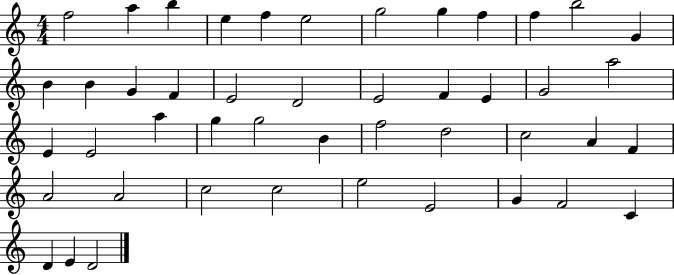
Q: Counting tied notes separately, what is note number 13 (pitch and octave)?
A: B4